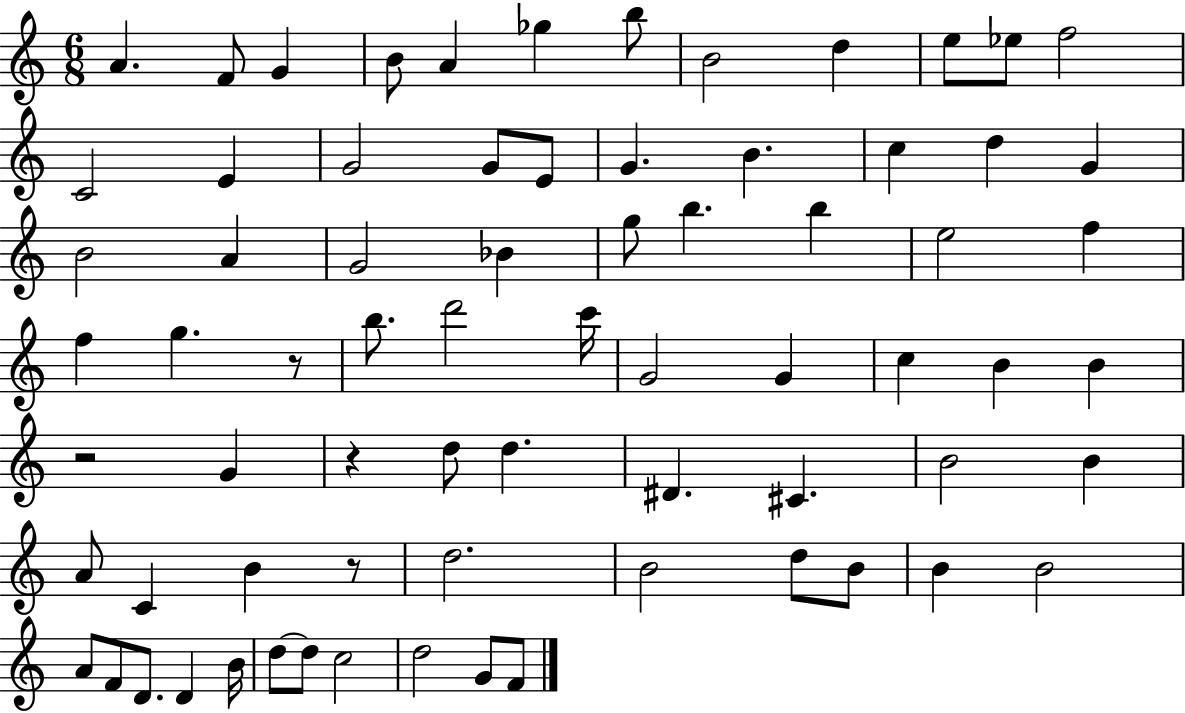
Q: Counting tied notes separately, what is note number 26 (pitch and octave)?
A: Bb4